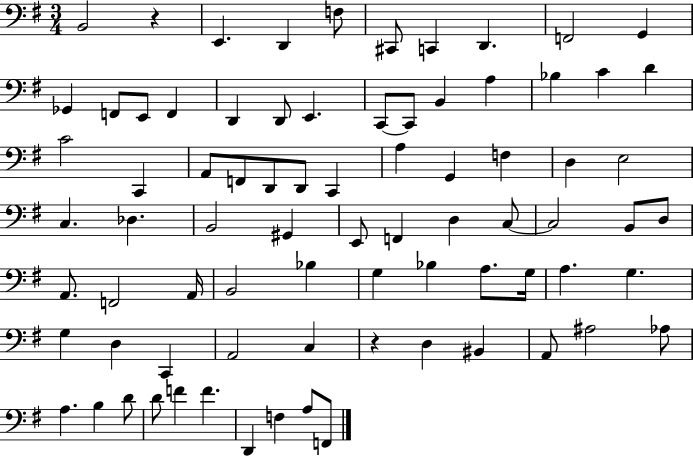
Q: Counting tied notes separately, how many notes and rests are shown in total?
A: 79